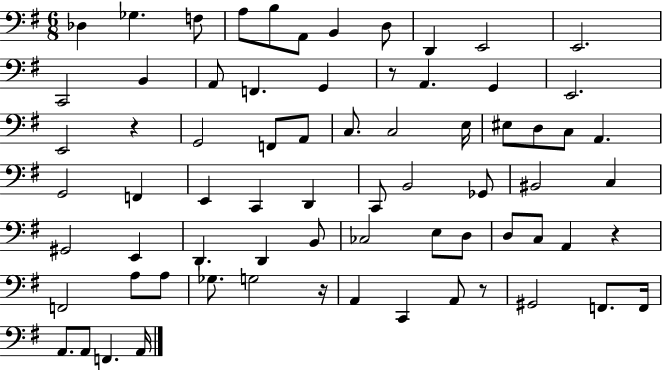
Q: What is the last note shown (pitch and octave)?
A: A2